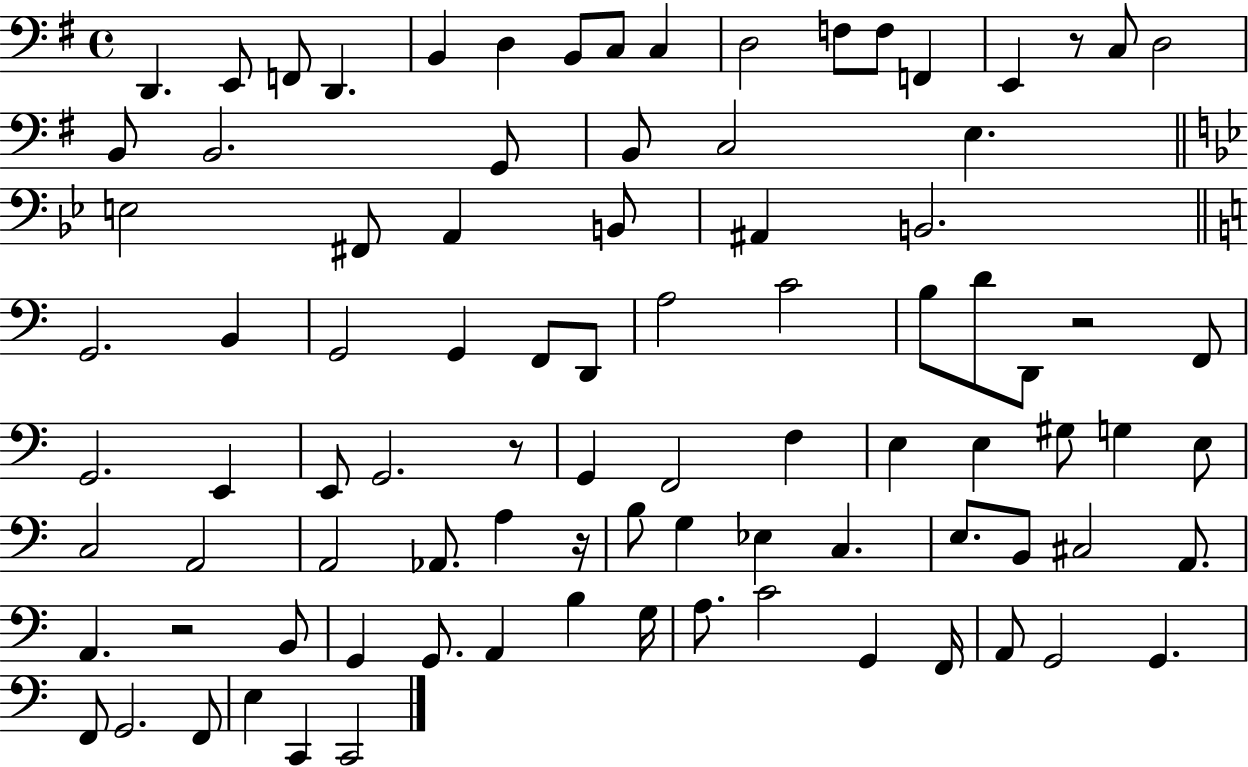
X:1
T:
M:C
L:1/8
K:G clef=bass
D,,3 E,, =F,, D,,3 | B,,2 D,2 B,, C, C,2 | D,4 =F, =F, =F,,2 | E,,2 z C, D,4 |
B,, B,,6 G,, | B,, C,4 E,3 ||
K:Gm clef=bass
=E,4 ^F,, A,,2 =B,, | ^A,,2 =B,,6 ||
K:Am clef=bass
G,,6 B,,2 | G,,4 G,,2 F,, D,, | A,4 C4 | B, D D,, z4 F,, |
G,,6 E,,2 | E,, G,,6 z | G,,2 F,,4 F,2 | E,2 E,2 ^G, =G,2 E, |
C,4 A,,4 | A,,4 _A,,3/2 =A,2 z/2 | B, G,2 _E,2 C,3 | E,3/2 B,, ^C,4 A,,3/2 |
A,,3 z4 B,, | G,,2 G,,3/2 A,,2 B,2 G,/2 | A,3/2 C4 G,,2 F,,/2 | A,, G,,4 G,,3 |
F,, G,,6 F,, | E,2 C,,2 C,,4 |]